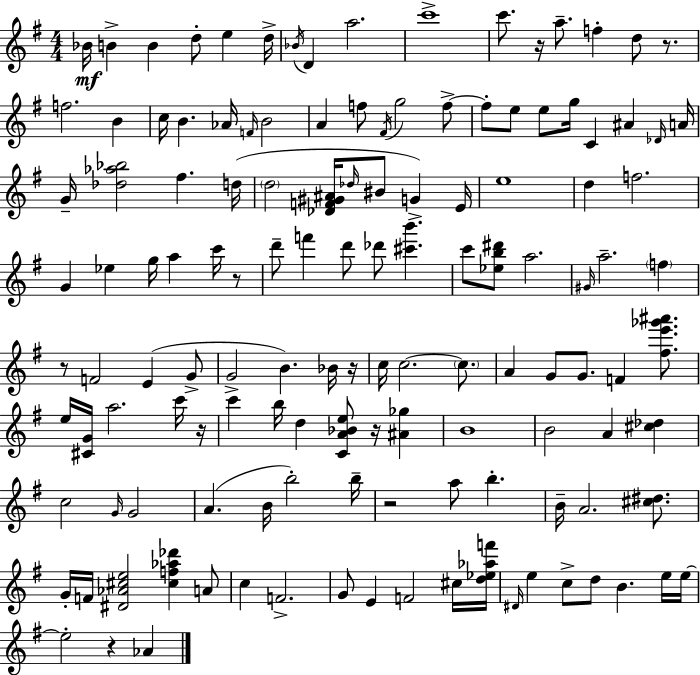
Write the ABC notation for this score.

X:1
T:
M:4/4
L:1/8
K:G
!mf!_B/2 !accent!=B2 =B2 .d e2 !accent!d/2 | {/_B/2} D2 a6 | !accent!c'8 | c'3/2 z/2 !tenuto!a3/2 .=f2 d z3/2 |
=f6 B2 | c/2 B3 _A/2 {=F/2} B4 | A2 =f {/^F/2} g4 !accent!=f- | .=f e e g/2 C2 ^A2 {_D/2} =A/2 |
!tenuto!G/2 [_d_a_b]4 f3 (=d/2 | d4 [_D=F^G^A]/2 {_d/2} ^B !accent!=G2) E/2 | e8 | d2 =f6 |
G2 _e2 g/2 a2 c'/2 z | !tenuto!d' =f'2 d' _d' [^c'b']3 | c' [_eb^d'] a6 | {^G/2} !tenuto!a6 =f2 |
z =F4 (E2 !accent!G | !accent!G4 B3) _B/2 z/2 | c/2 c6- c3/2 | A2 G G3/2 =F2 [^fe'_g'^a']3/2 |
e/2 [^CG]/2 a6 =c'/2 z/2 | c'2 b/2 d2 [CA_Be] z/2 [^A_g]2 | B8 | B4 A2 [^c_d]2 |
c4 {G/2} G4 | (A3 B/2 .b4) !tenuto!b/2 | z4 a .b3 | !tenuto!B/2 A6 [^c^d]3/2 |
.G/2 =F/2 [^D_A^ce]4 [^c=f_a_d']2 =A | c2 !accent!=F6 | G E2 =F4 ^c/2 [d_e_a=f']/2 | {^D/2} e2 !accent!c =d B3 e/2 e/2- |
.e4 z2 _A2 |]